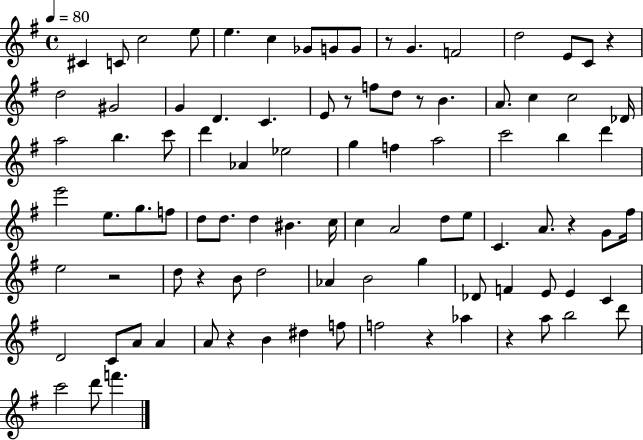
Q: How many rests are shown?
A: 10